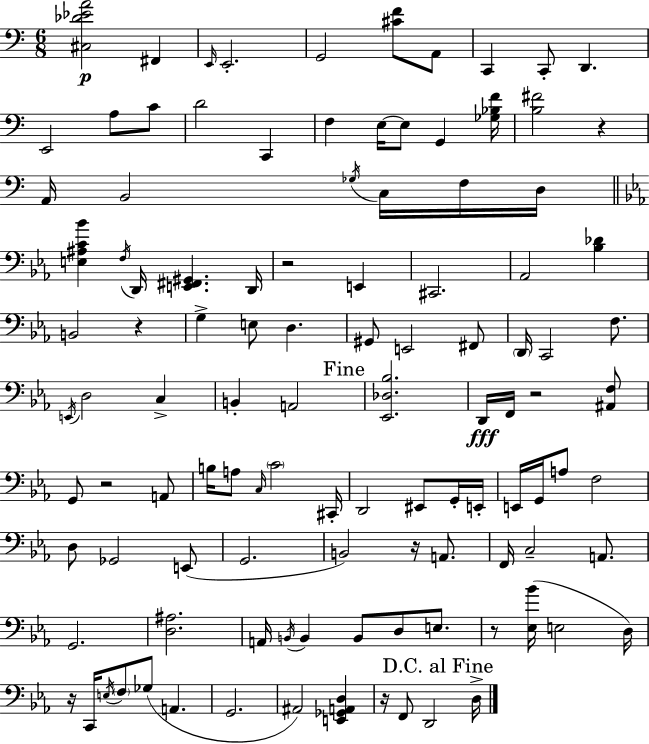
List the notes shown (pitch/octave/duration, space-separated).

[C#3,Db4,Eb4,A4]/h F#2/q {E2/s} E2/h. G2/h [C#4,F4]/e A2/e C2/q C2/e D2/q. E2/h A3/e C4/e D4/h C2/q F3/q E3/s E3/e G2/q [Gb3,Bb3,F4]/s [B3,F#4]/h R/q A2/s B2/h {Gb3/s} C3/s F3/s D3/s [E3,A#3,C4,Bb4]/q {F3/s} D2/s [E2,F#2,G#2]/q. D2/s R/h E2/q C#2/h. Ab2/h [Bb3,Db4]/q B2/h R/q G3/q E3/e D3/q. G#2/e E2/h F#2/e D2/s C2/h F3/e. {E2/s} D3/h C3/q B2/q A2/h [Eb2,Db3,Bb3]/h. D2/s F2/s R/h [A#2,F3]/e G2/e R/h A2/e B3/s A3/e {C3/s} C4/h C#2/s D2/h E#2/e G2/s E2/s E2/s G2/s A3/e F3/h D3/e Gb2/h E2/e G2/h. B2/h R/s A2/e. F2/s C3/h A2/e. G2/h. [D3,A#3]/h. A2/s {B2/s} B2/q B2/e D3/e E3/e. R/e [Eb3,Bb4]/s E3/h D3/s R/s C2/s {E3/s} F3/e Gb3/e A2/q. G2/h. A#2/h [E2,Gb2,A2,D3]/q R/s F2/e D2/h D3/s